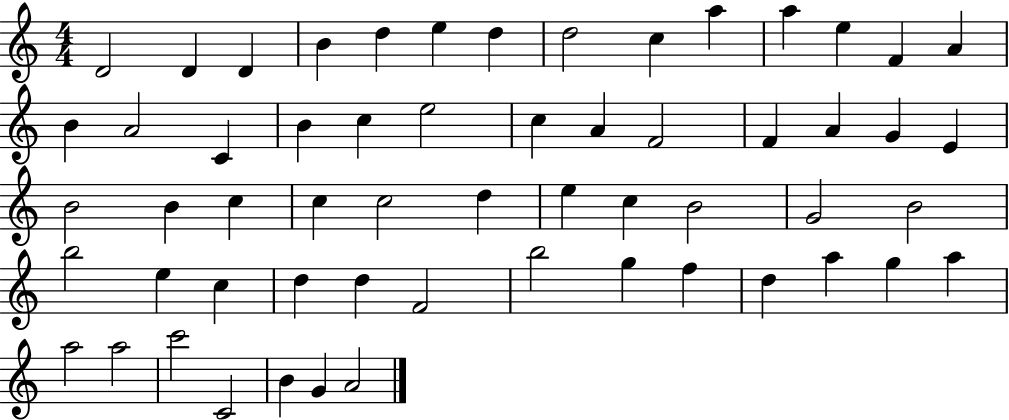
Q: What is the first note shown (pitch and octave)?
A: D4